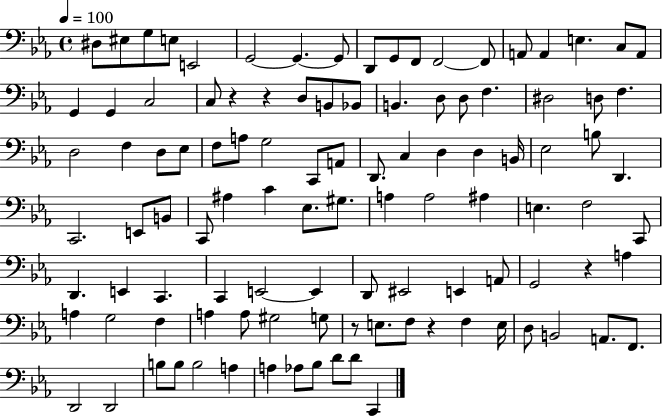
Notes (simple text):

D#3/e E#3/e G3/e E3/e E2/h G2/h G2/q. G2/e D2/e G2/e F2/e F2/h F2/e A2/e A2/q E3/q. C3/e A2/e G2/q G2/q C3/h C3/e R/q R/q D3/e B2/e Bb2/e B2/q. D3/e D3/e F3/q. D#3/h D3/e F3/q. D3/h F3/q D3/e Eb3/e F3/e A3/e G3/h C2/e A2/e D2/e. C3/q D3/q D3/q B2/s Eb3/h B3/e D2/q. C2/h. E2/e B2/e C2/e A#3/q C4/q Eb3/e. G#3/e. A3/q A3/h A#3/q E3/q. F3/h C2/e D2/q. E2/q C2/q. C2/q E2/h E2/q D2/e E#2/h E2/q A2/e G2/h R/q A3/q A3/q G3/h F3/q A3/q A3/e G#3/h G3/e R/e E3/e. F3/e R/q F3/q E3/s D3/e B2/h A2/e. F2/e. D2/h D2/h B3/e B3/e B3/h A3/q A3/q Ab3/e Bb3/e D4/e D4/e C2/q